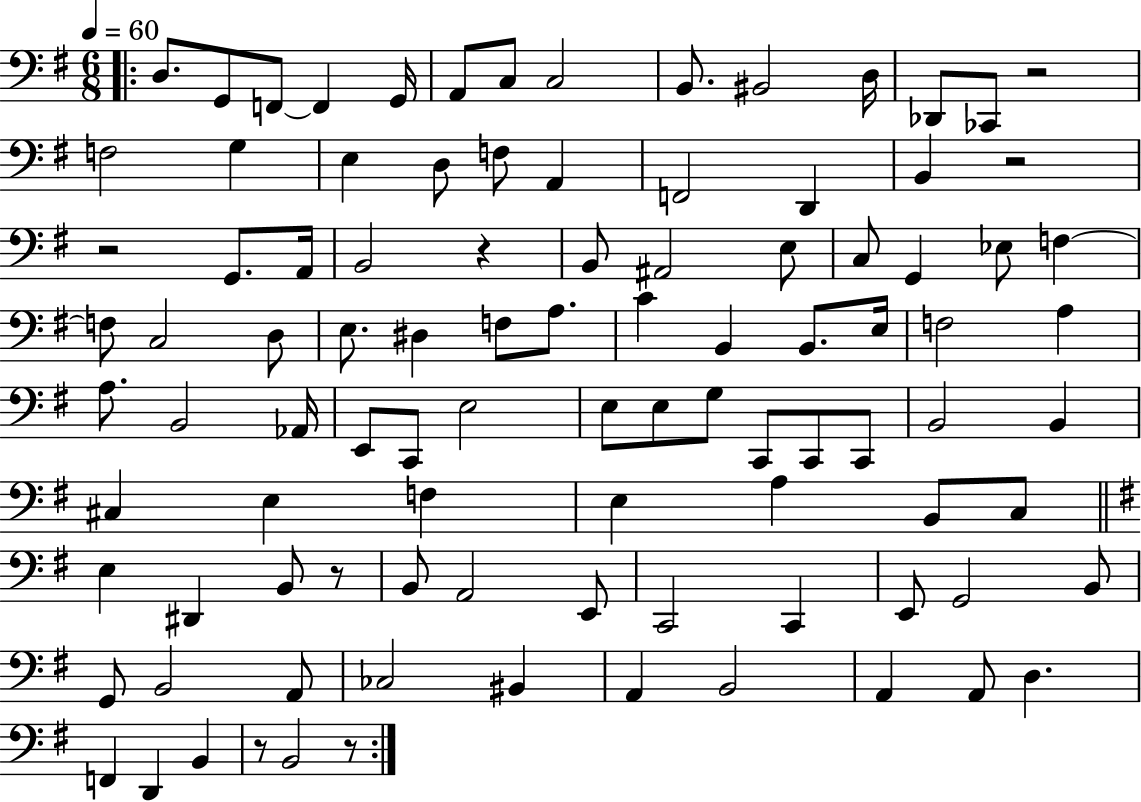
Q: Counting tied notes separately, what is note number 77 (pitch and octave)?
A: B2